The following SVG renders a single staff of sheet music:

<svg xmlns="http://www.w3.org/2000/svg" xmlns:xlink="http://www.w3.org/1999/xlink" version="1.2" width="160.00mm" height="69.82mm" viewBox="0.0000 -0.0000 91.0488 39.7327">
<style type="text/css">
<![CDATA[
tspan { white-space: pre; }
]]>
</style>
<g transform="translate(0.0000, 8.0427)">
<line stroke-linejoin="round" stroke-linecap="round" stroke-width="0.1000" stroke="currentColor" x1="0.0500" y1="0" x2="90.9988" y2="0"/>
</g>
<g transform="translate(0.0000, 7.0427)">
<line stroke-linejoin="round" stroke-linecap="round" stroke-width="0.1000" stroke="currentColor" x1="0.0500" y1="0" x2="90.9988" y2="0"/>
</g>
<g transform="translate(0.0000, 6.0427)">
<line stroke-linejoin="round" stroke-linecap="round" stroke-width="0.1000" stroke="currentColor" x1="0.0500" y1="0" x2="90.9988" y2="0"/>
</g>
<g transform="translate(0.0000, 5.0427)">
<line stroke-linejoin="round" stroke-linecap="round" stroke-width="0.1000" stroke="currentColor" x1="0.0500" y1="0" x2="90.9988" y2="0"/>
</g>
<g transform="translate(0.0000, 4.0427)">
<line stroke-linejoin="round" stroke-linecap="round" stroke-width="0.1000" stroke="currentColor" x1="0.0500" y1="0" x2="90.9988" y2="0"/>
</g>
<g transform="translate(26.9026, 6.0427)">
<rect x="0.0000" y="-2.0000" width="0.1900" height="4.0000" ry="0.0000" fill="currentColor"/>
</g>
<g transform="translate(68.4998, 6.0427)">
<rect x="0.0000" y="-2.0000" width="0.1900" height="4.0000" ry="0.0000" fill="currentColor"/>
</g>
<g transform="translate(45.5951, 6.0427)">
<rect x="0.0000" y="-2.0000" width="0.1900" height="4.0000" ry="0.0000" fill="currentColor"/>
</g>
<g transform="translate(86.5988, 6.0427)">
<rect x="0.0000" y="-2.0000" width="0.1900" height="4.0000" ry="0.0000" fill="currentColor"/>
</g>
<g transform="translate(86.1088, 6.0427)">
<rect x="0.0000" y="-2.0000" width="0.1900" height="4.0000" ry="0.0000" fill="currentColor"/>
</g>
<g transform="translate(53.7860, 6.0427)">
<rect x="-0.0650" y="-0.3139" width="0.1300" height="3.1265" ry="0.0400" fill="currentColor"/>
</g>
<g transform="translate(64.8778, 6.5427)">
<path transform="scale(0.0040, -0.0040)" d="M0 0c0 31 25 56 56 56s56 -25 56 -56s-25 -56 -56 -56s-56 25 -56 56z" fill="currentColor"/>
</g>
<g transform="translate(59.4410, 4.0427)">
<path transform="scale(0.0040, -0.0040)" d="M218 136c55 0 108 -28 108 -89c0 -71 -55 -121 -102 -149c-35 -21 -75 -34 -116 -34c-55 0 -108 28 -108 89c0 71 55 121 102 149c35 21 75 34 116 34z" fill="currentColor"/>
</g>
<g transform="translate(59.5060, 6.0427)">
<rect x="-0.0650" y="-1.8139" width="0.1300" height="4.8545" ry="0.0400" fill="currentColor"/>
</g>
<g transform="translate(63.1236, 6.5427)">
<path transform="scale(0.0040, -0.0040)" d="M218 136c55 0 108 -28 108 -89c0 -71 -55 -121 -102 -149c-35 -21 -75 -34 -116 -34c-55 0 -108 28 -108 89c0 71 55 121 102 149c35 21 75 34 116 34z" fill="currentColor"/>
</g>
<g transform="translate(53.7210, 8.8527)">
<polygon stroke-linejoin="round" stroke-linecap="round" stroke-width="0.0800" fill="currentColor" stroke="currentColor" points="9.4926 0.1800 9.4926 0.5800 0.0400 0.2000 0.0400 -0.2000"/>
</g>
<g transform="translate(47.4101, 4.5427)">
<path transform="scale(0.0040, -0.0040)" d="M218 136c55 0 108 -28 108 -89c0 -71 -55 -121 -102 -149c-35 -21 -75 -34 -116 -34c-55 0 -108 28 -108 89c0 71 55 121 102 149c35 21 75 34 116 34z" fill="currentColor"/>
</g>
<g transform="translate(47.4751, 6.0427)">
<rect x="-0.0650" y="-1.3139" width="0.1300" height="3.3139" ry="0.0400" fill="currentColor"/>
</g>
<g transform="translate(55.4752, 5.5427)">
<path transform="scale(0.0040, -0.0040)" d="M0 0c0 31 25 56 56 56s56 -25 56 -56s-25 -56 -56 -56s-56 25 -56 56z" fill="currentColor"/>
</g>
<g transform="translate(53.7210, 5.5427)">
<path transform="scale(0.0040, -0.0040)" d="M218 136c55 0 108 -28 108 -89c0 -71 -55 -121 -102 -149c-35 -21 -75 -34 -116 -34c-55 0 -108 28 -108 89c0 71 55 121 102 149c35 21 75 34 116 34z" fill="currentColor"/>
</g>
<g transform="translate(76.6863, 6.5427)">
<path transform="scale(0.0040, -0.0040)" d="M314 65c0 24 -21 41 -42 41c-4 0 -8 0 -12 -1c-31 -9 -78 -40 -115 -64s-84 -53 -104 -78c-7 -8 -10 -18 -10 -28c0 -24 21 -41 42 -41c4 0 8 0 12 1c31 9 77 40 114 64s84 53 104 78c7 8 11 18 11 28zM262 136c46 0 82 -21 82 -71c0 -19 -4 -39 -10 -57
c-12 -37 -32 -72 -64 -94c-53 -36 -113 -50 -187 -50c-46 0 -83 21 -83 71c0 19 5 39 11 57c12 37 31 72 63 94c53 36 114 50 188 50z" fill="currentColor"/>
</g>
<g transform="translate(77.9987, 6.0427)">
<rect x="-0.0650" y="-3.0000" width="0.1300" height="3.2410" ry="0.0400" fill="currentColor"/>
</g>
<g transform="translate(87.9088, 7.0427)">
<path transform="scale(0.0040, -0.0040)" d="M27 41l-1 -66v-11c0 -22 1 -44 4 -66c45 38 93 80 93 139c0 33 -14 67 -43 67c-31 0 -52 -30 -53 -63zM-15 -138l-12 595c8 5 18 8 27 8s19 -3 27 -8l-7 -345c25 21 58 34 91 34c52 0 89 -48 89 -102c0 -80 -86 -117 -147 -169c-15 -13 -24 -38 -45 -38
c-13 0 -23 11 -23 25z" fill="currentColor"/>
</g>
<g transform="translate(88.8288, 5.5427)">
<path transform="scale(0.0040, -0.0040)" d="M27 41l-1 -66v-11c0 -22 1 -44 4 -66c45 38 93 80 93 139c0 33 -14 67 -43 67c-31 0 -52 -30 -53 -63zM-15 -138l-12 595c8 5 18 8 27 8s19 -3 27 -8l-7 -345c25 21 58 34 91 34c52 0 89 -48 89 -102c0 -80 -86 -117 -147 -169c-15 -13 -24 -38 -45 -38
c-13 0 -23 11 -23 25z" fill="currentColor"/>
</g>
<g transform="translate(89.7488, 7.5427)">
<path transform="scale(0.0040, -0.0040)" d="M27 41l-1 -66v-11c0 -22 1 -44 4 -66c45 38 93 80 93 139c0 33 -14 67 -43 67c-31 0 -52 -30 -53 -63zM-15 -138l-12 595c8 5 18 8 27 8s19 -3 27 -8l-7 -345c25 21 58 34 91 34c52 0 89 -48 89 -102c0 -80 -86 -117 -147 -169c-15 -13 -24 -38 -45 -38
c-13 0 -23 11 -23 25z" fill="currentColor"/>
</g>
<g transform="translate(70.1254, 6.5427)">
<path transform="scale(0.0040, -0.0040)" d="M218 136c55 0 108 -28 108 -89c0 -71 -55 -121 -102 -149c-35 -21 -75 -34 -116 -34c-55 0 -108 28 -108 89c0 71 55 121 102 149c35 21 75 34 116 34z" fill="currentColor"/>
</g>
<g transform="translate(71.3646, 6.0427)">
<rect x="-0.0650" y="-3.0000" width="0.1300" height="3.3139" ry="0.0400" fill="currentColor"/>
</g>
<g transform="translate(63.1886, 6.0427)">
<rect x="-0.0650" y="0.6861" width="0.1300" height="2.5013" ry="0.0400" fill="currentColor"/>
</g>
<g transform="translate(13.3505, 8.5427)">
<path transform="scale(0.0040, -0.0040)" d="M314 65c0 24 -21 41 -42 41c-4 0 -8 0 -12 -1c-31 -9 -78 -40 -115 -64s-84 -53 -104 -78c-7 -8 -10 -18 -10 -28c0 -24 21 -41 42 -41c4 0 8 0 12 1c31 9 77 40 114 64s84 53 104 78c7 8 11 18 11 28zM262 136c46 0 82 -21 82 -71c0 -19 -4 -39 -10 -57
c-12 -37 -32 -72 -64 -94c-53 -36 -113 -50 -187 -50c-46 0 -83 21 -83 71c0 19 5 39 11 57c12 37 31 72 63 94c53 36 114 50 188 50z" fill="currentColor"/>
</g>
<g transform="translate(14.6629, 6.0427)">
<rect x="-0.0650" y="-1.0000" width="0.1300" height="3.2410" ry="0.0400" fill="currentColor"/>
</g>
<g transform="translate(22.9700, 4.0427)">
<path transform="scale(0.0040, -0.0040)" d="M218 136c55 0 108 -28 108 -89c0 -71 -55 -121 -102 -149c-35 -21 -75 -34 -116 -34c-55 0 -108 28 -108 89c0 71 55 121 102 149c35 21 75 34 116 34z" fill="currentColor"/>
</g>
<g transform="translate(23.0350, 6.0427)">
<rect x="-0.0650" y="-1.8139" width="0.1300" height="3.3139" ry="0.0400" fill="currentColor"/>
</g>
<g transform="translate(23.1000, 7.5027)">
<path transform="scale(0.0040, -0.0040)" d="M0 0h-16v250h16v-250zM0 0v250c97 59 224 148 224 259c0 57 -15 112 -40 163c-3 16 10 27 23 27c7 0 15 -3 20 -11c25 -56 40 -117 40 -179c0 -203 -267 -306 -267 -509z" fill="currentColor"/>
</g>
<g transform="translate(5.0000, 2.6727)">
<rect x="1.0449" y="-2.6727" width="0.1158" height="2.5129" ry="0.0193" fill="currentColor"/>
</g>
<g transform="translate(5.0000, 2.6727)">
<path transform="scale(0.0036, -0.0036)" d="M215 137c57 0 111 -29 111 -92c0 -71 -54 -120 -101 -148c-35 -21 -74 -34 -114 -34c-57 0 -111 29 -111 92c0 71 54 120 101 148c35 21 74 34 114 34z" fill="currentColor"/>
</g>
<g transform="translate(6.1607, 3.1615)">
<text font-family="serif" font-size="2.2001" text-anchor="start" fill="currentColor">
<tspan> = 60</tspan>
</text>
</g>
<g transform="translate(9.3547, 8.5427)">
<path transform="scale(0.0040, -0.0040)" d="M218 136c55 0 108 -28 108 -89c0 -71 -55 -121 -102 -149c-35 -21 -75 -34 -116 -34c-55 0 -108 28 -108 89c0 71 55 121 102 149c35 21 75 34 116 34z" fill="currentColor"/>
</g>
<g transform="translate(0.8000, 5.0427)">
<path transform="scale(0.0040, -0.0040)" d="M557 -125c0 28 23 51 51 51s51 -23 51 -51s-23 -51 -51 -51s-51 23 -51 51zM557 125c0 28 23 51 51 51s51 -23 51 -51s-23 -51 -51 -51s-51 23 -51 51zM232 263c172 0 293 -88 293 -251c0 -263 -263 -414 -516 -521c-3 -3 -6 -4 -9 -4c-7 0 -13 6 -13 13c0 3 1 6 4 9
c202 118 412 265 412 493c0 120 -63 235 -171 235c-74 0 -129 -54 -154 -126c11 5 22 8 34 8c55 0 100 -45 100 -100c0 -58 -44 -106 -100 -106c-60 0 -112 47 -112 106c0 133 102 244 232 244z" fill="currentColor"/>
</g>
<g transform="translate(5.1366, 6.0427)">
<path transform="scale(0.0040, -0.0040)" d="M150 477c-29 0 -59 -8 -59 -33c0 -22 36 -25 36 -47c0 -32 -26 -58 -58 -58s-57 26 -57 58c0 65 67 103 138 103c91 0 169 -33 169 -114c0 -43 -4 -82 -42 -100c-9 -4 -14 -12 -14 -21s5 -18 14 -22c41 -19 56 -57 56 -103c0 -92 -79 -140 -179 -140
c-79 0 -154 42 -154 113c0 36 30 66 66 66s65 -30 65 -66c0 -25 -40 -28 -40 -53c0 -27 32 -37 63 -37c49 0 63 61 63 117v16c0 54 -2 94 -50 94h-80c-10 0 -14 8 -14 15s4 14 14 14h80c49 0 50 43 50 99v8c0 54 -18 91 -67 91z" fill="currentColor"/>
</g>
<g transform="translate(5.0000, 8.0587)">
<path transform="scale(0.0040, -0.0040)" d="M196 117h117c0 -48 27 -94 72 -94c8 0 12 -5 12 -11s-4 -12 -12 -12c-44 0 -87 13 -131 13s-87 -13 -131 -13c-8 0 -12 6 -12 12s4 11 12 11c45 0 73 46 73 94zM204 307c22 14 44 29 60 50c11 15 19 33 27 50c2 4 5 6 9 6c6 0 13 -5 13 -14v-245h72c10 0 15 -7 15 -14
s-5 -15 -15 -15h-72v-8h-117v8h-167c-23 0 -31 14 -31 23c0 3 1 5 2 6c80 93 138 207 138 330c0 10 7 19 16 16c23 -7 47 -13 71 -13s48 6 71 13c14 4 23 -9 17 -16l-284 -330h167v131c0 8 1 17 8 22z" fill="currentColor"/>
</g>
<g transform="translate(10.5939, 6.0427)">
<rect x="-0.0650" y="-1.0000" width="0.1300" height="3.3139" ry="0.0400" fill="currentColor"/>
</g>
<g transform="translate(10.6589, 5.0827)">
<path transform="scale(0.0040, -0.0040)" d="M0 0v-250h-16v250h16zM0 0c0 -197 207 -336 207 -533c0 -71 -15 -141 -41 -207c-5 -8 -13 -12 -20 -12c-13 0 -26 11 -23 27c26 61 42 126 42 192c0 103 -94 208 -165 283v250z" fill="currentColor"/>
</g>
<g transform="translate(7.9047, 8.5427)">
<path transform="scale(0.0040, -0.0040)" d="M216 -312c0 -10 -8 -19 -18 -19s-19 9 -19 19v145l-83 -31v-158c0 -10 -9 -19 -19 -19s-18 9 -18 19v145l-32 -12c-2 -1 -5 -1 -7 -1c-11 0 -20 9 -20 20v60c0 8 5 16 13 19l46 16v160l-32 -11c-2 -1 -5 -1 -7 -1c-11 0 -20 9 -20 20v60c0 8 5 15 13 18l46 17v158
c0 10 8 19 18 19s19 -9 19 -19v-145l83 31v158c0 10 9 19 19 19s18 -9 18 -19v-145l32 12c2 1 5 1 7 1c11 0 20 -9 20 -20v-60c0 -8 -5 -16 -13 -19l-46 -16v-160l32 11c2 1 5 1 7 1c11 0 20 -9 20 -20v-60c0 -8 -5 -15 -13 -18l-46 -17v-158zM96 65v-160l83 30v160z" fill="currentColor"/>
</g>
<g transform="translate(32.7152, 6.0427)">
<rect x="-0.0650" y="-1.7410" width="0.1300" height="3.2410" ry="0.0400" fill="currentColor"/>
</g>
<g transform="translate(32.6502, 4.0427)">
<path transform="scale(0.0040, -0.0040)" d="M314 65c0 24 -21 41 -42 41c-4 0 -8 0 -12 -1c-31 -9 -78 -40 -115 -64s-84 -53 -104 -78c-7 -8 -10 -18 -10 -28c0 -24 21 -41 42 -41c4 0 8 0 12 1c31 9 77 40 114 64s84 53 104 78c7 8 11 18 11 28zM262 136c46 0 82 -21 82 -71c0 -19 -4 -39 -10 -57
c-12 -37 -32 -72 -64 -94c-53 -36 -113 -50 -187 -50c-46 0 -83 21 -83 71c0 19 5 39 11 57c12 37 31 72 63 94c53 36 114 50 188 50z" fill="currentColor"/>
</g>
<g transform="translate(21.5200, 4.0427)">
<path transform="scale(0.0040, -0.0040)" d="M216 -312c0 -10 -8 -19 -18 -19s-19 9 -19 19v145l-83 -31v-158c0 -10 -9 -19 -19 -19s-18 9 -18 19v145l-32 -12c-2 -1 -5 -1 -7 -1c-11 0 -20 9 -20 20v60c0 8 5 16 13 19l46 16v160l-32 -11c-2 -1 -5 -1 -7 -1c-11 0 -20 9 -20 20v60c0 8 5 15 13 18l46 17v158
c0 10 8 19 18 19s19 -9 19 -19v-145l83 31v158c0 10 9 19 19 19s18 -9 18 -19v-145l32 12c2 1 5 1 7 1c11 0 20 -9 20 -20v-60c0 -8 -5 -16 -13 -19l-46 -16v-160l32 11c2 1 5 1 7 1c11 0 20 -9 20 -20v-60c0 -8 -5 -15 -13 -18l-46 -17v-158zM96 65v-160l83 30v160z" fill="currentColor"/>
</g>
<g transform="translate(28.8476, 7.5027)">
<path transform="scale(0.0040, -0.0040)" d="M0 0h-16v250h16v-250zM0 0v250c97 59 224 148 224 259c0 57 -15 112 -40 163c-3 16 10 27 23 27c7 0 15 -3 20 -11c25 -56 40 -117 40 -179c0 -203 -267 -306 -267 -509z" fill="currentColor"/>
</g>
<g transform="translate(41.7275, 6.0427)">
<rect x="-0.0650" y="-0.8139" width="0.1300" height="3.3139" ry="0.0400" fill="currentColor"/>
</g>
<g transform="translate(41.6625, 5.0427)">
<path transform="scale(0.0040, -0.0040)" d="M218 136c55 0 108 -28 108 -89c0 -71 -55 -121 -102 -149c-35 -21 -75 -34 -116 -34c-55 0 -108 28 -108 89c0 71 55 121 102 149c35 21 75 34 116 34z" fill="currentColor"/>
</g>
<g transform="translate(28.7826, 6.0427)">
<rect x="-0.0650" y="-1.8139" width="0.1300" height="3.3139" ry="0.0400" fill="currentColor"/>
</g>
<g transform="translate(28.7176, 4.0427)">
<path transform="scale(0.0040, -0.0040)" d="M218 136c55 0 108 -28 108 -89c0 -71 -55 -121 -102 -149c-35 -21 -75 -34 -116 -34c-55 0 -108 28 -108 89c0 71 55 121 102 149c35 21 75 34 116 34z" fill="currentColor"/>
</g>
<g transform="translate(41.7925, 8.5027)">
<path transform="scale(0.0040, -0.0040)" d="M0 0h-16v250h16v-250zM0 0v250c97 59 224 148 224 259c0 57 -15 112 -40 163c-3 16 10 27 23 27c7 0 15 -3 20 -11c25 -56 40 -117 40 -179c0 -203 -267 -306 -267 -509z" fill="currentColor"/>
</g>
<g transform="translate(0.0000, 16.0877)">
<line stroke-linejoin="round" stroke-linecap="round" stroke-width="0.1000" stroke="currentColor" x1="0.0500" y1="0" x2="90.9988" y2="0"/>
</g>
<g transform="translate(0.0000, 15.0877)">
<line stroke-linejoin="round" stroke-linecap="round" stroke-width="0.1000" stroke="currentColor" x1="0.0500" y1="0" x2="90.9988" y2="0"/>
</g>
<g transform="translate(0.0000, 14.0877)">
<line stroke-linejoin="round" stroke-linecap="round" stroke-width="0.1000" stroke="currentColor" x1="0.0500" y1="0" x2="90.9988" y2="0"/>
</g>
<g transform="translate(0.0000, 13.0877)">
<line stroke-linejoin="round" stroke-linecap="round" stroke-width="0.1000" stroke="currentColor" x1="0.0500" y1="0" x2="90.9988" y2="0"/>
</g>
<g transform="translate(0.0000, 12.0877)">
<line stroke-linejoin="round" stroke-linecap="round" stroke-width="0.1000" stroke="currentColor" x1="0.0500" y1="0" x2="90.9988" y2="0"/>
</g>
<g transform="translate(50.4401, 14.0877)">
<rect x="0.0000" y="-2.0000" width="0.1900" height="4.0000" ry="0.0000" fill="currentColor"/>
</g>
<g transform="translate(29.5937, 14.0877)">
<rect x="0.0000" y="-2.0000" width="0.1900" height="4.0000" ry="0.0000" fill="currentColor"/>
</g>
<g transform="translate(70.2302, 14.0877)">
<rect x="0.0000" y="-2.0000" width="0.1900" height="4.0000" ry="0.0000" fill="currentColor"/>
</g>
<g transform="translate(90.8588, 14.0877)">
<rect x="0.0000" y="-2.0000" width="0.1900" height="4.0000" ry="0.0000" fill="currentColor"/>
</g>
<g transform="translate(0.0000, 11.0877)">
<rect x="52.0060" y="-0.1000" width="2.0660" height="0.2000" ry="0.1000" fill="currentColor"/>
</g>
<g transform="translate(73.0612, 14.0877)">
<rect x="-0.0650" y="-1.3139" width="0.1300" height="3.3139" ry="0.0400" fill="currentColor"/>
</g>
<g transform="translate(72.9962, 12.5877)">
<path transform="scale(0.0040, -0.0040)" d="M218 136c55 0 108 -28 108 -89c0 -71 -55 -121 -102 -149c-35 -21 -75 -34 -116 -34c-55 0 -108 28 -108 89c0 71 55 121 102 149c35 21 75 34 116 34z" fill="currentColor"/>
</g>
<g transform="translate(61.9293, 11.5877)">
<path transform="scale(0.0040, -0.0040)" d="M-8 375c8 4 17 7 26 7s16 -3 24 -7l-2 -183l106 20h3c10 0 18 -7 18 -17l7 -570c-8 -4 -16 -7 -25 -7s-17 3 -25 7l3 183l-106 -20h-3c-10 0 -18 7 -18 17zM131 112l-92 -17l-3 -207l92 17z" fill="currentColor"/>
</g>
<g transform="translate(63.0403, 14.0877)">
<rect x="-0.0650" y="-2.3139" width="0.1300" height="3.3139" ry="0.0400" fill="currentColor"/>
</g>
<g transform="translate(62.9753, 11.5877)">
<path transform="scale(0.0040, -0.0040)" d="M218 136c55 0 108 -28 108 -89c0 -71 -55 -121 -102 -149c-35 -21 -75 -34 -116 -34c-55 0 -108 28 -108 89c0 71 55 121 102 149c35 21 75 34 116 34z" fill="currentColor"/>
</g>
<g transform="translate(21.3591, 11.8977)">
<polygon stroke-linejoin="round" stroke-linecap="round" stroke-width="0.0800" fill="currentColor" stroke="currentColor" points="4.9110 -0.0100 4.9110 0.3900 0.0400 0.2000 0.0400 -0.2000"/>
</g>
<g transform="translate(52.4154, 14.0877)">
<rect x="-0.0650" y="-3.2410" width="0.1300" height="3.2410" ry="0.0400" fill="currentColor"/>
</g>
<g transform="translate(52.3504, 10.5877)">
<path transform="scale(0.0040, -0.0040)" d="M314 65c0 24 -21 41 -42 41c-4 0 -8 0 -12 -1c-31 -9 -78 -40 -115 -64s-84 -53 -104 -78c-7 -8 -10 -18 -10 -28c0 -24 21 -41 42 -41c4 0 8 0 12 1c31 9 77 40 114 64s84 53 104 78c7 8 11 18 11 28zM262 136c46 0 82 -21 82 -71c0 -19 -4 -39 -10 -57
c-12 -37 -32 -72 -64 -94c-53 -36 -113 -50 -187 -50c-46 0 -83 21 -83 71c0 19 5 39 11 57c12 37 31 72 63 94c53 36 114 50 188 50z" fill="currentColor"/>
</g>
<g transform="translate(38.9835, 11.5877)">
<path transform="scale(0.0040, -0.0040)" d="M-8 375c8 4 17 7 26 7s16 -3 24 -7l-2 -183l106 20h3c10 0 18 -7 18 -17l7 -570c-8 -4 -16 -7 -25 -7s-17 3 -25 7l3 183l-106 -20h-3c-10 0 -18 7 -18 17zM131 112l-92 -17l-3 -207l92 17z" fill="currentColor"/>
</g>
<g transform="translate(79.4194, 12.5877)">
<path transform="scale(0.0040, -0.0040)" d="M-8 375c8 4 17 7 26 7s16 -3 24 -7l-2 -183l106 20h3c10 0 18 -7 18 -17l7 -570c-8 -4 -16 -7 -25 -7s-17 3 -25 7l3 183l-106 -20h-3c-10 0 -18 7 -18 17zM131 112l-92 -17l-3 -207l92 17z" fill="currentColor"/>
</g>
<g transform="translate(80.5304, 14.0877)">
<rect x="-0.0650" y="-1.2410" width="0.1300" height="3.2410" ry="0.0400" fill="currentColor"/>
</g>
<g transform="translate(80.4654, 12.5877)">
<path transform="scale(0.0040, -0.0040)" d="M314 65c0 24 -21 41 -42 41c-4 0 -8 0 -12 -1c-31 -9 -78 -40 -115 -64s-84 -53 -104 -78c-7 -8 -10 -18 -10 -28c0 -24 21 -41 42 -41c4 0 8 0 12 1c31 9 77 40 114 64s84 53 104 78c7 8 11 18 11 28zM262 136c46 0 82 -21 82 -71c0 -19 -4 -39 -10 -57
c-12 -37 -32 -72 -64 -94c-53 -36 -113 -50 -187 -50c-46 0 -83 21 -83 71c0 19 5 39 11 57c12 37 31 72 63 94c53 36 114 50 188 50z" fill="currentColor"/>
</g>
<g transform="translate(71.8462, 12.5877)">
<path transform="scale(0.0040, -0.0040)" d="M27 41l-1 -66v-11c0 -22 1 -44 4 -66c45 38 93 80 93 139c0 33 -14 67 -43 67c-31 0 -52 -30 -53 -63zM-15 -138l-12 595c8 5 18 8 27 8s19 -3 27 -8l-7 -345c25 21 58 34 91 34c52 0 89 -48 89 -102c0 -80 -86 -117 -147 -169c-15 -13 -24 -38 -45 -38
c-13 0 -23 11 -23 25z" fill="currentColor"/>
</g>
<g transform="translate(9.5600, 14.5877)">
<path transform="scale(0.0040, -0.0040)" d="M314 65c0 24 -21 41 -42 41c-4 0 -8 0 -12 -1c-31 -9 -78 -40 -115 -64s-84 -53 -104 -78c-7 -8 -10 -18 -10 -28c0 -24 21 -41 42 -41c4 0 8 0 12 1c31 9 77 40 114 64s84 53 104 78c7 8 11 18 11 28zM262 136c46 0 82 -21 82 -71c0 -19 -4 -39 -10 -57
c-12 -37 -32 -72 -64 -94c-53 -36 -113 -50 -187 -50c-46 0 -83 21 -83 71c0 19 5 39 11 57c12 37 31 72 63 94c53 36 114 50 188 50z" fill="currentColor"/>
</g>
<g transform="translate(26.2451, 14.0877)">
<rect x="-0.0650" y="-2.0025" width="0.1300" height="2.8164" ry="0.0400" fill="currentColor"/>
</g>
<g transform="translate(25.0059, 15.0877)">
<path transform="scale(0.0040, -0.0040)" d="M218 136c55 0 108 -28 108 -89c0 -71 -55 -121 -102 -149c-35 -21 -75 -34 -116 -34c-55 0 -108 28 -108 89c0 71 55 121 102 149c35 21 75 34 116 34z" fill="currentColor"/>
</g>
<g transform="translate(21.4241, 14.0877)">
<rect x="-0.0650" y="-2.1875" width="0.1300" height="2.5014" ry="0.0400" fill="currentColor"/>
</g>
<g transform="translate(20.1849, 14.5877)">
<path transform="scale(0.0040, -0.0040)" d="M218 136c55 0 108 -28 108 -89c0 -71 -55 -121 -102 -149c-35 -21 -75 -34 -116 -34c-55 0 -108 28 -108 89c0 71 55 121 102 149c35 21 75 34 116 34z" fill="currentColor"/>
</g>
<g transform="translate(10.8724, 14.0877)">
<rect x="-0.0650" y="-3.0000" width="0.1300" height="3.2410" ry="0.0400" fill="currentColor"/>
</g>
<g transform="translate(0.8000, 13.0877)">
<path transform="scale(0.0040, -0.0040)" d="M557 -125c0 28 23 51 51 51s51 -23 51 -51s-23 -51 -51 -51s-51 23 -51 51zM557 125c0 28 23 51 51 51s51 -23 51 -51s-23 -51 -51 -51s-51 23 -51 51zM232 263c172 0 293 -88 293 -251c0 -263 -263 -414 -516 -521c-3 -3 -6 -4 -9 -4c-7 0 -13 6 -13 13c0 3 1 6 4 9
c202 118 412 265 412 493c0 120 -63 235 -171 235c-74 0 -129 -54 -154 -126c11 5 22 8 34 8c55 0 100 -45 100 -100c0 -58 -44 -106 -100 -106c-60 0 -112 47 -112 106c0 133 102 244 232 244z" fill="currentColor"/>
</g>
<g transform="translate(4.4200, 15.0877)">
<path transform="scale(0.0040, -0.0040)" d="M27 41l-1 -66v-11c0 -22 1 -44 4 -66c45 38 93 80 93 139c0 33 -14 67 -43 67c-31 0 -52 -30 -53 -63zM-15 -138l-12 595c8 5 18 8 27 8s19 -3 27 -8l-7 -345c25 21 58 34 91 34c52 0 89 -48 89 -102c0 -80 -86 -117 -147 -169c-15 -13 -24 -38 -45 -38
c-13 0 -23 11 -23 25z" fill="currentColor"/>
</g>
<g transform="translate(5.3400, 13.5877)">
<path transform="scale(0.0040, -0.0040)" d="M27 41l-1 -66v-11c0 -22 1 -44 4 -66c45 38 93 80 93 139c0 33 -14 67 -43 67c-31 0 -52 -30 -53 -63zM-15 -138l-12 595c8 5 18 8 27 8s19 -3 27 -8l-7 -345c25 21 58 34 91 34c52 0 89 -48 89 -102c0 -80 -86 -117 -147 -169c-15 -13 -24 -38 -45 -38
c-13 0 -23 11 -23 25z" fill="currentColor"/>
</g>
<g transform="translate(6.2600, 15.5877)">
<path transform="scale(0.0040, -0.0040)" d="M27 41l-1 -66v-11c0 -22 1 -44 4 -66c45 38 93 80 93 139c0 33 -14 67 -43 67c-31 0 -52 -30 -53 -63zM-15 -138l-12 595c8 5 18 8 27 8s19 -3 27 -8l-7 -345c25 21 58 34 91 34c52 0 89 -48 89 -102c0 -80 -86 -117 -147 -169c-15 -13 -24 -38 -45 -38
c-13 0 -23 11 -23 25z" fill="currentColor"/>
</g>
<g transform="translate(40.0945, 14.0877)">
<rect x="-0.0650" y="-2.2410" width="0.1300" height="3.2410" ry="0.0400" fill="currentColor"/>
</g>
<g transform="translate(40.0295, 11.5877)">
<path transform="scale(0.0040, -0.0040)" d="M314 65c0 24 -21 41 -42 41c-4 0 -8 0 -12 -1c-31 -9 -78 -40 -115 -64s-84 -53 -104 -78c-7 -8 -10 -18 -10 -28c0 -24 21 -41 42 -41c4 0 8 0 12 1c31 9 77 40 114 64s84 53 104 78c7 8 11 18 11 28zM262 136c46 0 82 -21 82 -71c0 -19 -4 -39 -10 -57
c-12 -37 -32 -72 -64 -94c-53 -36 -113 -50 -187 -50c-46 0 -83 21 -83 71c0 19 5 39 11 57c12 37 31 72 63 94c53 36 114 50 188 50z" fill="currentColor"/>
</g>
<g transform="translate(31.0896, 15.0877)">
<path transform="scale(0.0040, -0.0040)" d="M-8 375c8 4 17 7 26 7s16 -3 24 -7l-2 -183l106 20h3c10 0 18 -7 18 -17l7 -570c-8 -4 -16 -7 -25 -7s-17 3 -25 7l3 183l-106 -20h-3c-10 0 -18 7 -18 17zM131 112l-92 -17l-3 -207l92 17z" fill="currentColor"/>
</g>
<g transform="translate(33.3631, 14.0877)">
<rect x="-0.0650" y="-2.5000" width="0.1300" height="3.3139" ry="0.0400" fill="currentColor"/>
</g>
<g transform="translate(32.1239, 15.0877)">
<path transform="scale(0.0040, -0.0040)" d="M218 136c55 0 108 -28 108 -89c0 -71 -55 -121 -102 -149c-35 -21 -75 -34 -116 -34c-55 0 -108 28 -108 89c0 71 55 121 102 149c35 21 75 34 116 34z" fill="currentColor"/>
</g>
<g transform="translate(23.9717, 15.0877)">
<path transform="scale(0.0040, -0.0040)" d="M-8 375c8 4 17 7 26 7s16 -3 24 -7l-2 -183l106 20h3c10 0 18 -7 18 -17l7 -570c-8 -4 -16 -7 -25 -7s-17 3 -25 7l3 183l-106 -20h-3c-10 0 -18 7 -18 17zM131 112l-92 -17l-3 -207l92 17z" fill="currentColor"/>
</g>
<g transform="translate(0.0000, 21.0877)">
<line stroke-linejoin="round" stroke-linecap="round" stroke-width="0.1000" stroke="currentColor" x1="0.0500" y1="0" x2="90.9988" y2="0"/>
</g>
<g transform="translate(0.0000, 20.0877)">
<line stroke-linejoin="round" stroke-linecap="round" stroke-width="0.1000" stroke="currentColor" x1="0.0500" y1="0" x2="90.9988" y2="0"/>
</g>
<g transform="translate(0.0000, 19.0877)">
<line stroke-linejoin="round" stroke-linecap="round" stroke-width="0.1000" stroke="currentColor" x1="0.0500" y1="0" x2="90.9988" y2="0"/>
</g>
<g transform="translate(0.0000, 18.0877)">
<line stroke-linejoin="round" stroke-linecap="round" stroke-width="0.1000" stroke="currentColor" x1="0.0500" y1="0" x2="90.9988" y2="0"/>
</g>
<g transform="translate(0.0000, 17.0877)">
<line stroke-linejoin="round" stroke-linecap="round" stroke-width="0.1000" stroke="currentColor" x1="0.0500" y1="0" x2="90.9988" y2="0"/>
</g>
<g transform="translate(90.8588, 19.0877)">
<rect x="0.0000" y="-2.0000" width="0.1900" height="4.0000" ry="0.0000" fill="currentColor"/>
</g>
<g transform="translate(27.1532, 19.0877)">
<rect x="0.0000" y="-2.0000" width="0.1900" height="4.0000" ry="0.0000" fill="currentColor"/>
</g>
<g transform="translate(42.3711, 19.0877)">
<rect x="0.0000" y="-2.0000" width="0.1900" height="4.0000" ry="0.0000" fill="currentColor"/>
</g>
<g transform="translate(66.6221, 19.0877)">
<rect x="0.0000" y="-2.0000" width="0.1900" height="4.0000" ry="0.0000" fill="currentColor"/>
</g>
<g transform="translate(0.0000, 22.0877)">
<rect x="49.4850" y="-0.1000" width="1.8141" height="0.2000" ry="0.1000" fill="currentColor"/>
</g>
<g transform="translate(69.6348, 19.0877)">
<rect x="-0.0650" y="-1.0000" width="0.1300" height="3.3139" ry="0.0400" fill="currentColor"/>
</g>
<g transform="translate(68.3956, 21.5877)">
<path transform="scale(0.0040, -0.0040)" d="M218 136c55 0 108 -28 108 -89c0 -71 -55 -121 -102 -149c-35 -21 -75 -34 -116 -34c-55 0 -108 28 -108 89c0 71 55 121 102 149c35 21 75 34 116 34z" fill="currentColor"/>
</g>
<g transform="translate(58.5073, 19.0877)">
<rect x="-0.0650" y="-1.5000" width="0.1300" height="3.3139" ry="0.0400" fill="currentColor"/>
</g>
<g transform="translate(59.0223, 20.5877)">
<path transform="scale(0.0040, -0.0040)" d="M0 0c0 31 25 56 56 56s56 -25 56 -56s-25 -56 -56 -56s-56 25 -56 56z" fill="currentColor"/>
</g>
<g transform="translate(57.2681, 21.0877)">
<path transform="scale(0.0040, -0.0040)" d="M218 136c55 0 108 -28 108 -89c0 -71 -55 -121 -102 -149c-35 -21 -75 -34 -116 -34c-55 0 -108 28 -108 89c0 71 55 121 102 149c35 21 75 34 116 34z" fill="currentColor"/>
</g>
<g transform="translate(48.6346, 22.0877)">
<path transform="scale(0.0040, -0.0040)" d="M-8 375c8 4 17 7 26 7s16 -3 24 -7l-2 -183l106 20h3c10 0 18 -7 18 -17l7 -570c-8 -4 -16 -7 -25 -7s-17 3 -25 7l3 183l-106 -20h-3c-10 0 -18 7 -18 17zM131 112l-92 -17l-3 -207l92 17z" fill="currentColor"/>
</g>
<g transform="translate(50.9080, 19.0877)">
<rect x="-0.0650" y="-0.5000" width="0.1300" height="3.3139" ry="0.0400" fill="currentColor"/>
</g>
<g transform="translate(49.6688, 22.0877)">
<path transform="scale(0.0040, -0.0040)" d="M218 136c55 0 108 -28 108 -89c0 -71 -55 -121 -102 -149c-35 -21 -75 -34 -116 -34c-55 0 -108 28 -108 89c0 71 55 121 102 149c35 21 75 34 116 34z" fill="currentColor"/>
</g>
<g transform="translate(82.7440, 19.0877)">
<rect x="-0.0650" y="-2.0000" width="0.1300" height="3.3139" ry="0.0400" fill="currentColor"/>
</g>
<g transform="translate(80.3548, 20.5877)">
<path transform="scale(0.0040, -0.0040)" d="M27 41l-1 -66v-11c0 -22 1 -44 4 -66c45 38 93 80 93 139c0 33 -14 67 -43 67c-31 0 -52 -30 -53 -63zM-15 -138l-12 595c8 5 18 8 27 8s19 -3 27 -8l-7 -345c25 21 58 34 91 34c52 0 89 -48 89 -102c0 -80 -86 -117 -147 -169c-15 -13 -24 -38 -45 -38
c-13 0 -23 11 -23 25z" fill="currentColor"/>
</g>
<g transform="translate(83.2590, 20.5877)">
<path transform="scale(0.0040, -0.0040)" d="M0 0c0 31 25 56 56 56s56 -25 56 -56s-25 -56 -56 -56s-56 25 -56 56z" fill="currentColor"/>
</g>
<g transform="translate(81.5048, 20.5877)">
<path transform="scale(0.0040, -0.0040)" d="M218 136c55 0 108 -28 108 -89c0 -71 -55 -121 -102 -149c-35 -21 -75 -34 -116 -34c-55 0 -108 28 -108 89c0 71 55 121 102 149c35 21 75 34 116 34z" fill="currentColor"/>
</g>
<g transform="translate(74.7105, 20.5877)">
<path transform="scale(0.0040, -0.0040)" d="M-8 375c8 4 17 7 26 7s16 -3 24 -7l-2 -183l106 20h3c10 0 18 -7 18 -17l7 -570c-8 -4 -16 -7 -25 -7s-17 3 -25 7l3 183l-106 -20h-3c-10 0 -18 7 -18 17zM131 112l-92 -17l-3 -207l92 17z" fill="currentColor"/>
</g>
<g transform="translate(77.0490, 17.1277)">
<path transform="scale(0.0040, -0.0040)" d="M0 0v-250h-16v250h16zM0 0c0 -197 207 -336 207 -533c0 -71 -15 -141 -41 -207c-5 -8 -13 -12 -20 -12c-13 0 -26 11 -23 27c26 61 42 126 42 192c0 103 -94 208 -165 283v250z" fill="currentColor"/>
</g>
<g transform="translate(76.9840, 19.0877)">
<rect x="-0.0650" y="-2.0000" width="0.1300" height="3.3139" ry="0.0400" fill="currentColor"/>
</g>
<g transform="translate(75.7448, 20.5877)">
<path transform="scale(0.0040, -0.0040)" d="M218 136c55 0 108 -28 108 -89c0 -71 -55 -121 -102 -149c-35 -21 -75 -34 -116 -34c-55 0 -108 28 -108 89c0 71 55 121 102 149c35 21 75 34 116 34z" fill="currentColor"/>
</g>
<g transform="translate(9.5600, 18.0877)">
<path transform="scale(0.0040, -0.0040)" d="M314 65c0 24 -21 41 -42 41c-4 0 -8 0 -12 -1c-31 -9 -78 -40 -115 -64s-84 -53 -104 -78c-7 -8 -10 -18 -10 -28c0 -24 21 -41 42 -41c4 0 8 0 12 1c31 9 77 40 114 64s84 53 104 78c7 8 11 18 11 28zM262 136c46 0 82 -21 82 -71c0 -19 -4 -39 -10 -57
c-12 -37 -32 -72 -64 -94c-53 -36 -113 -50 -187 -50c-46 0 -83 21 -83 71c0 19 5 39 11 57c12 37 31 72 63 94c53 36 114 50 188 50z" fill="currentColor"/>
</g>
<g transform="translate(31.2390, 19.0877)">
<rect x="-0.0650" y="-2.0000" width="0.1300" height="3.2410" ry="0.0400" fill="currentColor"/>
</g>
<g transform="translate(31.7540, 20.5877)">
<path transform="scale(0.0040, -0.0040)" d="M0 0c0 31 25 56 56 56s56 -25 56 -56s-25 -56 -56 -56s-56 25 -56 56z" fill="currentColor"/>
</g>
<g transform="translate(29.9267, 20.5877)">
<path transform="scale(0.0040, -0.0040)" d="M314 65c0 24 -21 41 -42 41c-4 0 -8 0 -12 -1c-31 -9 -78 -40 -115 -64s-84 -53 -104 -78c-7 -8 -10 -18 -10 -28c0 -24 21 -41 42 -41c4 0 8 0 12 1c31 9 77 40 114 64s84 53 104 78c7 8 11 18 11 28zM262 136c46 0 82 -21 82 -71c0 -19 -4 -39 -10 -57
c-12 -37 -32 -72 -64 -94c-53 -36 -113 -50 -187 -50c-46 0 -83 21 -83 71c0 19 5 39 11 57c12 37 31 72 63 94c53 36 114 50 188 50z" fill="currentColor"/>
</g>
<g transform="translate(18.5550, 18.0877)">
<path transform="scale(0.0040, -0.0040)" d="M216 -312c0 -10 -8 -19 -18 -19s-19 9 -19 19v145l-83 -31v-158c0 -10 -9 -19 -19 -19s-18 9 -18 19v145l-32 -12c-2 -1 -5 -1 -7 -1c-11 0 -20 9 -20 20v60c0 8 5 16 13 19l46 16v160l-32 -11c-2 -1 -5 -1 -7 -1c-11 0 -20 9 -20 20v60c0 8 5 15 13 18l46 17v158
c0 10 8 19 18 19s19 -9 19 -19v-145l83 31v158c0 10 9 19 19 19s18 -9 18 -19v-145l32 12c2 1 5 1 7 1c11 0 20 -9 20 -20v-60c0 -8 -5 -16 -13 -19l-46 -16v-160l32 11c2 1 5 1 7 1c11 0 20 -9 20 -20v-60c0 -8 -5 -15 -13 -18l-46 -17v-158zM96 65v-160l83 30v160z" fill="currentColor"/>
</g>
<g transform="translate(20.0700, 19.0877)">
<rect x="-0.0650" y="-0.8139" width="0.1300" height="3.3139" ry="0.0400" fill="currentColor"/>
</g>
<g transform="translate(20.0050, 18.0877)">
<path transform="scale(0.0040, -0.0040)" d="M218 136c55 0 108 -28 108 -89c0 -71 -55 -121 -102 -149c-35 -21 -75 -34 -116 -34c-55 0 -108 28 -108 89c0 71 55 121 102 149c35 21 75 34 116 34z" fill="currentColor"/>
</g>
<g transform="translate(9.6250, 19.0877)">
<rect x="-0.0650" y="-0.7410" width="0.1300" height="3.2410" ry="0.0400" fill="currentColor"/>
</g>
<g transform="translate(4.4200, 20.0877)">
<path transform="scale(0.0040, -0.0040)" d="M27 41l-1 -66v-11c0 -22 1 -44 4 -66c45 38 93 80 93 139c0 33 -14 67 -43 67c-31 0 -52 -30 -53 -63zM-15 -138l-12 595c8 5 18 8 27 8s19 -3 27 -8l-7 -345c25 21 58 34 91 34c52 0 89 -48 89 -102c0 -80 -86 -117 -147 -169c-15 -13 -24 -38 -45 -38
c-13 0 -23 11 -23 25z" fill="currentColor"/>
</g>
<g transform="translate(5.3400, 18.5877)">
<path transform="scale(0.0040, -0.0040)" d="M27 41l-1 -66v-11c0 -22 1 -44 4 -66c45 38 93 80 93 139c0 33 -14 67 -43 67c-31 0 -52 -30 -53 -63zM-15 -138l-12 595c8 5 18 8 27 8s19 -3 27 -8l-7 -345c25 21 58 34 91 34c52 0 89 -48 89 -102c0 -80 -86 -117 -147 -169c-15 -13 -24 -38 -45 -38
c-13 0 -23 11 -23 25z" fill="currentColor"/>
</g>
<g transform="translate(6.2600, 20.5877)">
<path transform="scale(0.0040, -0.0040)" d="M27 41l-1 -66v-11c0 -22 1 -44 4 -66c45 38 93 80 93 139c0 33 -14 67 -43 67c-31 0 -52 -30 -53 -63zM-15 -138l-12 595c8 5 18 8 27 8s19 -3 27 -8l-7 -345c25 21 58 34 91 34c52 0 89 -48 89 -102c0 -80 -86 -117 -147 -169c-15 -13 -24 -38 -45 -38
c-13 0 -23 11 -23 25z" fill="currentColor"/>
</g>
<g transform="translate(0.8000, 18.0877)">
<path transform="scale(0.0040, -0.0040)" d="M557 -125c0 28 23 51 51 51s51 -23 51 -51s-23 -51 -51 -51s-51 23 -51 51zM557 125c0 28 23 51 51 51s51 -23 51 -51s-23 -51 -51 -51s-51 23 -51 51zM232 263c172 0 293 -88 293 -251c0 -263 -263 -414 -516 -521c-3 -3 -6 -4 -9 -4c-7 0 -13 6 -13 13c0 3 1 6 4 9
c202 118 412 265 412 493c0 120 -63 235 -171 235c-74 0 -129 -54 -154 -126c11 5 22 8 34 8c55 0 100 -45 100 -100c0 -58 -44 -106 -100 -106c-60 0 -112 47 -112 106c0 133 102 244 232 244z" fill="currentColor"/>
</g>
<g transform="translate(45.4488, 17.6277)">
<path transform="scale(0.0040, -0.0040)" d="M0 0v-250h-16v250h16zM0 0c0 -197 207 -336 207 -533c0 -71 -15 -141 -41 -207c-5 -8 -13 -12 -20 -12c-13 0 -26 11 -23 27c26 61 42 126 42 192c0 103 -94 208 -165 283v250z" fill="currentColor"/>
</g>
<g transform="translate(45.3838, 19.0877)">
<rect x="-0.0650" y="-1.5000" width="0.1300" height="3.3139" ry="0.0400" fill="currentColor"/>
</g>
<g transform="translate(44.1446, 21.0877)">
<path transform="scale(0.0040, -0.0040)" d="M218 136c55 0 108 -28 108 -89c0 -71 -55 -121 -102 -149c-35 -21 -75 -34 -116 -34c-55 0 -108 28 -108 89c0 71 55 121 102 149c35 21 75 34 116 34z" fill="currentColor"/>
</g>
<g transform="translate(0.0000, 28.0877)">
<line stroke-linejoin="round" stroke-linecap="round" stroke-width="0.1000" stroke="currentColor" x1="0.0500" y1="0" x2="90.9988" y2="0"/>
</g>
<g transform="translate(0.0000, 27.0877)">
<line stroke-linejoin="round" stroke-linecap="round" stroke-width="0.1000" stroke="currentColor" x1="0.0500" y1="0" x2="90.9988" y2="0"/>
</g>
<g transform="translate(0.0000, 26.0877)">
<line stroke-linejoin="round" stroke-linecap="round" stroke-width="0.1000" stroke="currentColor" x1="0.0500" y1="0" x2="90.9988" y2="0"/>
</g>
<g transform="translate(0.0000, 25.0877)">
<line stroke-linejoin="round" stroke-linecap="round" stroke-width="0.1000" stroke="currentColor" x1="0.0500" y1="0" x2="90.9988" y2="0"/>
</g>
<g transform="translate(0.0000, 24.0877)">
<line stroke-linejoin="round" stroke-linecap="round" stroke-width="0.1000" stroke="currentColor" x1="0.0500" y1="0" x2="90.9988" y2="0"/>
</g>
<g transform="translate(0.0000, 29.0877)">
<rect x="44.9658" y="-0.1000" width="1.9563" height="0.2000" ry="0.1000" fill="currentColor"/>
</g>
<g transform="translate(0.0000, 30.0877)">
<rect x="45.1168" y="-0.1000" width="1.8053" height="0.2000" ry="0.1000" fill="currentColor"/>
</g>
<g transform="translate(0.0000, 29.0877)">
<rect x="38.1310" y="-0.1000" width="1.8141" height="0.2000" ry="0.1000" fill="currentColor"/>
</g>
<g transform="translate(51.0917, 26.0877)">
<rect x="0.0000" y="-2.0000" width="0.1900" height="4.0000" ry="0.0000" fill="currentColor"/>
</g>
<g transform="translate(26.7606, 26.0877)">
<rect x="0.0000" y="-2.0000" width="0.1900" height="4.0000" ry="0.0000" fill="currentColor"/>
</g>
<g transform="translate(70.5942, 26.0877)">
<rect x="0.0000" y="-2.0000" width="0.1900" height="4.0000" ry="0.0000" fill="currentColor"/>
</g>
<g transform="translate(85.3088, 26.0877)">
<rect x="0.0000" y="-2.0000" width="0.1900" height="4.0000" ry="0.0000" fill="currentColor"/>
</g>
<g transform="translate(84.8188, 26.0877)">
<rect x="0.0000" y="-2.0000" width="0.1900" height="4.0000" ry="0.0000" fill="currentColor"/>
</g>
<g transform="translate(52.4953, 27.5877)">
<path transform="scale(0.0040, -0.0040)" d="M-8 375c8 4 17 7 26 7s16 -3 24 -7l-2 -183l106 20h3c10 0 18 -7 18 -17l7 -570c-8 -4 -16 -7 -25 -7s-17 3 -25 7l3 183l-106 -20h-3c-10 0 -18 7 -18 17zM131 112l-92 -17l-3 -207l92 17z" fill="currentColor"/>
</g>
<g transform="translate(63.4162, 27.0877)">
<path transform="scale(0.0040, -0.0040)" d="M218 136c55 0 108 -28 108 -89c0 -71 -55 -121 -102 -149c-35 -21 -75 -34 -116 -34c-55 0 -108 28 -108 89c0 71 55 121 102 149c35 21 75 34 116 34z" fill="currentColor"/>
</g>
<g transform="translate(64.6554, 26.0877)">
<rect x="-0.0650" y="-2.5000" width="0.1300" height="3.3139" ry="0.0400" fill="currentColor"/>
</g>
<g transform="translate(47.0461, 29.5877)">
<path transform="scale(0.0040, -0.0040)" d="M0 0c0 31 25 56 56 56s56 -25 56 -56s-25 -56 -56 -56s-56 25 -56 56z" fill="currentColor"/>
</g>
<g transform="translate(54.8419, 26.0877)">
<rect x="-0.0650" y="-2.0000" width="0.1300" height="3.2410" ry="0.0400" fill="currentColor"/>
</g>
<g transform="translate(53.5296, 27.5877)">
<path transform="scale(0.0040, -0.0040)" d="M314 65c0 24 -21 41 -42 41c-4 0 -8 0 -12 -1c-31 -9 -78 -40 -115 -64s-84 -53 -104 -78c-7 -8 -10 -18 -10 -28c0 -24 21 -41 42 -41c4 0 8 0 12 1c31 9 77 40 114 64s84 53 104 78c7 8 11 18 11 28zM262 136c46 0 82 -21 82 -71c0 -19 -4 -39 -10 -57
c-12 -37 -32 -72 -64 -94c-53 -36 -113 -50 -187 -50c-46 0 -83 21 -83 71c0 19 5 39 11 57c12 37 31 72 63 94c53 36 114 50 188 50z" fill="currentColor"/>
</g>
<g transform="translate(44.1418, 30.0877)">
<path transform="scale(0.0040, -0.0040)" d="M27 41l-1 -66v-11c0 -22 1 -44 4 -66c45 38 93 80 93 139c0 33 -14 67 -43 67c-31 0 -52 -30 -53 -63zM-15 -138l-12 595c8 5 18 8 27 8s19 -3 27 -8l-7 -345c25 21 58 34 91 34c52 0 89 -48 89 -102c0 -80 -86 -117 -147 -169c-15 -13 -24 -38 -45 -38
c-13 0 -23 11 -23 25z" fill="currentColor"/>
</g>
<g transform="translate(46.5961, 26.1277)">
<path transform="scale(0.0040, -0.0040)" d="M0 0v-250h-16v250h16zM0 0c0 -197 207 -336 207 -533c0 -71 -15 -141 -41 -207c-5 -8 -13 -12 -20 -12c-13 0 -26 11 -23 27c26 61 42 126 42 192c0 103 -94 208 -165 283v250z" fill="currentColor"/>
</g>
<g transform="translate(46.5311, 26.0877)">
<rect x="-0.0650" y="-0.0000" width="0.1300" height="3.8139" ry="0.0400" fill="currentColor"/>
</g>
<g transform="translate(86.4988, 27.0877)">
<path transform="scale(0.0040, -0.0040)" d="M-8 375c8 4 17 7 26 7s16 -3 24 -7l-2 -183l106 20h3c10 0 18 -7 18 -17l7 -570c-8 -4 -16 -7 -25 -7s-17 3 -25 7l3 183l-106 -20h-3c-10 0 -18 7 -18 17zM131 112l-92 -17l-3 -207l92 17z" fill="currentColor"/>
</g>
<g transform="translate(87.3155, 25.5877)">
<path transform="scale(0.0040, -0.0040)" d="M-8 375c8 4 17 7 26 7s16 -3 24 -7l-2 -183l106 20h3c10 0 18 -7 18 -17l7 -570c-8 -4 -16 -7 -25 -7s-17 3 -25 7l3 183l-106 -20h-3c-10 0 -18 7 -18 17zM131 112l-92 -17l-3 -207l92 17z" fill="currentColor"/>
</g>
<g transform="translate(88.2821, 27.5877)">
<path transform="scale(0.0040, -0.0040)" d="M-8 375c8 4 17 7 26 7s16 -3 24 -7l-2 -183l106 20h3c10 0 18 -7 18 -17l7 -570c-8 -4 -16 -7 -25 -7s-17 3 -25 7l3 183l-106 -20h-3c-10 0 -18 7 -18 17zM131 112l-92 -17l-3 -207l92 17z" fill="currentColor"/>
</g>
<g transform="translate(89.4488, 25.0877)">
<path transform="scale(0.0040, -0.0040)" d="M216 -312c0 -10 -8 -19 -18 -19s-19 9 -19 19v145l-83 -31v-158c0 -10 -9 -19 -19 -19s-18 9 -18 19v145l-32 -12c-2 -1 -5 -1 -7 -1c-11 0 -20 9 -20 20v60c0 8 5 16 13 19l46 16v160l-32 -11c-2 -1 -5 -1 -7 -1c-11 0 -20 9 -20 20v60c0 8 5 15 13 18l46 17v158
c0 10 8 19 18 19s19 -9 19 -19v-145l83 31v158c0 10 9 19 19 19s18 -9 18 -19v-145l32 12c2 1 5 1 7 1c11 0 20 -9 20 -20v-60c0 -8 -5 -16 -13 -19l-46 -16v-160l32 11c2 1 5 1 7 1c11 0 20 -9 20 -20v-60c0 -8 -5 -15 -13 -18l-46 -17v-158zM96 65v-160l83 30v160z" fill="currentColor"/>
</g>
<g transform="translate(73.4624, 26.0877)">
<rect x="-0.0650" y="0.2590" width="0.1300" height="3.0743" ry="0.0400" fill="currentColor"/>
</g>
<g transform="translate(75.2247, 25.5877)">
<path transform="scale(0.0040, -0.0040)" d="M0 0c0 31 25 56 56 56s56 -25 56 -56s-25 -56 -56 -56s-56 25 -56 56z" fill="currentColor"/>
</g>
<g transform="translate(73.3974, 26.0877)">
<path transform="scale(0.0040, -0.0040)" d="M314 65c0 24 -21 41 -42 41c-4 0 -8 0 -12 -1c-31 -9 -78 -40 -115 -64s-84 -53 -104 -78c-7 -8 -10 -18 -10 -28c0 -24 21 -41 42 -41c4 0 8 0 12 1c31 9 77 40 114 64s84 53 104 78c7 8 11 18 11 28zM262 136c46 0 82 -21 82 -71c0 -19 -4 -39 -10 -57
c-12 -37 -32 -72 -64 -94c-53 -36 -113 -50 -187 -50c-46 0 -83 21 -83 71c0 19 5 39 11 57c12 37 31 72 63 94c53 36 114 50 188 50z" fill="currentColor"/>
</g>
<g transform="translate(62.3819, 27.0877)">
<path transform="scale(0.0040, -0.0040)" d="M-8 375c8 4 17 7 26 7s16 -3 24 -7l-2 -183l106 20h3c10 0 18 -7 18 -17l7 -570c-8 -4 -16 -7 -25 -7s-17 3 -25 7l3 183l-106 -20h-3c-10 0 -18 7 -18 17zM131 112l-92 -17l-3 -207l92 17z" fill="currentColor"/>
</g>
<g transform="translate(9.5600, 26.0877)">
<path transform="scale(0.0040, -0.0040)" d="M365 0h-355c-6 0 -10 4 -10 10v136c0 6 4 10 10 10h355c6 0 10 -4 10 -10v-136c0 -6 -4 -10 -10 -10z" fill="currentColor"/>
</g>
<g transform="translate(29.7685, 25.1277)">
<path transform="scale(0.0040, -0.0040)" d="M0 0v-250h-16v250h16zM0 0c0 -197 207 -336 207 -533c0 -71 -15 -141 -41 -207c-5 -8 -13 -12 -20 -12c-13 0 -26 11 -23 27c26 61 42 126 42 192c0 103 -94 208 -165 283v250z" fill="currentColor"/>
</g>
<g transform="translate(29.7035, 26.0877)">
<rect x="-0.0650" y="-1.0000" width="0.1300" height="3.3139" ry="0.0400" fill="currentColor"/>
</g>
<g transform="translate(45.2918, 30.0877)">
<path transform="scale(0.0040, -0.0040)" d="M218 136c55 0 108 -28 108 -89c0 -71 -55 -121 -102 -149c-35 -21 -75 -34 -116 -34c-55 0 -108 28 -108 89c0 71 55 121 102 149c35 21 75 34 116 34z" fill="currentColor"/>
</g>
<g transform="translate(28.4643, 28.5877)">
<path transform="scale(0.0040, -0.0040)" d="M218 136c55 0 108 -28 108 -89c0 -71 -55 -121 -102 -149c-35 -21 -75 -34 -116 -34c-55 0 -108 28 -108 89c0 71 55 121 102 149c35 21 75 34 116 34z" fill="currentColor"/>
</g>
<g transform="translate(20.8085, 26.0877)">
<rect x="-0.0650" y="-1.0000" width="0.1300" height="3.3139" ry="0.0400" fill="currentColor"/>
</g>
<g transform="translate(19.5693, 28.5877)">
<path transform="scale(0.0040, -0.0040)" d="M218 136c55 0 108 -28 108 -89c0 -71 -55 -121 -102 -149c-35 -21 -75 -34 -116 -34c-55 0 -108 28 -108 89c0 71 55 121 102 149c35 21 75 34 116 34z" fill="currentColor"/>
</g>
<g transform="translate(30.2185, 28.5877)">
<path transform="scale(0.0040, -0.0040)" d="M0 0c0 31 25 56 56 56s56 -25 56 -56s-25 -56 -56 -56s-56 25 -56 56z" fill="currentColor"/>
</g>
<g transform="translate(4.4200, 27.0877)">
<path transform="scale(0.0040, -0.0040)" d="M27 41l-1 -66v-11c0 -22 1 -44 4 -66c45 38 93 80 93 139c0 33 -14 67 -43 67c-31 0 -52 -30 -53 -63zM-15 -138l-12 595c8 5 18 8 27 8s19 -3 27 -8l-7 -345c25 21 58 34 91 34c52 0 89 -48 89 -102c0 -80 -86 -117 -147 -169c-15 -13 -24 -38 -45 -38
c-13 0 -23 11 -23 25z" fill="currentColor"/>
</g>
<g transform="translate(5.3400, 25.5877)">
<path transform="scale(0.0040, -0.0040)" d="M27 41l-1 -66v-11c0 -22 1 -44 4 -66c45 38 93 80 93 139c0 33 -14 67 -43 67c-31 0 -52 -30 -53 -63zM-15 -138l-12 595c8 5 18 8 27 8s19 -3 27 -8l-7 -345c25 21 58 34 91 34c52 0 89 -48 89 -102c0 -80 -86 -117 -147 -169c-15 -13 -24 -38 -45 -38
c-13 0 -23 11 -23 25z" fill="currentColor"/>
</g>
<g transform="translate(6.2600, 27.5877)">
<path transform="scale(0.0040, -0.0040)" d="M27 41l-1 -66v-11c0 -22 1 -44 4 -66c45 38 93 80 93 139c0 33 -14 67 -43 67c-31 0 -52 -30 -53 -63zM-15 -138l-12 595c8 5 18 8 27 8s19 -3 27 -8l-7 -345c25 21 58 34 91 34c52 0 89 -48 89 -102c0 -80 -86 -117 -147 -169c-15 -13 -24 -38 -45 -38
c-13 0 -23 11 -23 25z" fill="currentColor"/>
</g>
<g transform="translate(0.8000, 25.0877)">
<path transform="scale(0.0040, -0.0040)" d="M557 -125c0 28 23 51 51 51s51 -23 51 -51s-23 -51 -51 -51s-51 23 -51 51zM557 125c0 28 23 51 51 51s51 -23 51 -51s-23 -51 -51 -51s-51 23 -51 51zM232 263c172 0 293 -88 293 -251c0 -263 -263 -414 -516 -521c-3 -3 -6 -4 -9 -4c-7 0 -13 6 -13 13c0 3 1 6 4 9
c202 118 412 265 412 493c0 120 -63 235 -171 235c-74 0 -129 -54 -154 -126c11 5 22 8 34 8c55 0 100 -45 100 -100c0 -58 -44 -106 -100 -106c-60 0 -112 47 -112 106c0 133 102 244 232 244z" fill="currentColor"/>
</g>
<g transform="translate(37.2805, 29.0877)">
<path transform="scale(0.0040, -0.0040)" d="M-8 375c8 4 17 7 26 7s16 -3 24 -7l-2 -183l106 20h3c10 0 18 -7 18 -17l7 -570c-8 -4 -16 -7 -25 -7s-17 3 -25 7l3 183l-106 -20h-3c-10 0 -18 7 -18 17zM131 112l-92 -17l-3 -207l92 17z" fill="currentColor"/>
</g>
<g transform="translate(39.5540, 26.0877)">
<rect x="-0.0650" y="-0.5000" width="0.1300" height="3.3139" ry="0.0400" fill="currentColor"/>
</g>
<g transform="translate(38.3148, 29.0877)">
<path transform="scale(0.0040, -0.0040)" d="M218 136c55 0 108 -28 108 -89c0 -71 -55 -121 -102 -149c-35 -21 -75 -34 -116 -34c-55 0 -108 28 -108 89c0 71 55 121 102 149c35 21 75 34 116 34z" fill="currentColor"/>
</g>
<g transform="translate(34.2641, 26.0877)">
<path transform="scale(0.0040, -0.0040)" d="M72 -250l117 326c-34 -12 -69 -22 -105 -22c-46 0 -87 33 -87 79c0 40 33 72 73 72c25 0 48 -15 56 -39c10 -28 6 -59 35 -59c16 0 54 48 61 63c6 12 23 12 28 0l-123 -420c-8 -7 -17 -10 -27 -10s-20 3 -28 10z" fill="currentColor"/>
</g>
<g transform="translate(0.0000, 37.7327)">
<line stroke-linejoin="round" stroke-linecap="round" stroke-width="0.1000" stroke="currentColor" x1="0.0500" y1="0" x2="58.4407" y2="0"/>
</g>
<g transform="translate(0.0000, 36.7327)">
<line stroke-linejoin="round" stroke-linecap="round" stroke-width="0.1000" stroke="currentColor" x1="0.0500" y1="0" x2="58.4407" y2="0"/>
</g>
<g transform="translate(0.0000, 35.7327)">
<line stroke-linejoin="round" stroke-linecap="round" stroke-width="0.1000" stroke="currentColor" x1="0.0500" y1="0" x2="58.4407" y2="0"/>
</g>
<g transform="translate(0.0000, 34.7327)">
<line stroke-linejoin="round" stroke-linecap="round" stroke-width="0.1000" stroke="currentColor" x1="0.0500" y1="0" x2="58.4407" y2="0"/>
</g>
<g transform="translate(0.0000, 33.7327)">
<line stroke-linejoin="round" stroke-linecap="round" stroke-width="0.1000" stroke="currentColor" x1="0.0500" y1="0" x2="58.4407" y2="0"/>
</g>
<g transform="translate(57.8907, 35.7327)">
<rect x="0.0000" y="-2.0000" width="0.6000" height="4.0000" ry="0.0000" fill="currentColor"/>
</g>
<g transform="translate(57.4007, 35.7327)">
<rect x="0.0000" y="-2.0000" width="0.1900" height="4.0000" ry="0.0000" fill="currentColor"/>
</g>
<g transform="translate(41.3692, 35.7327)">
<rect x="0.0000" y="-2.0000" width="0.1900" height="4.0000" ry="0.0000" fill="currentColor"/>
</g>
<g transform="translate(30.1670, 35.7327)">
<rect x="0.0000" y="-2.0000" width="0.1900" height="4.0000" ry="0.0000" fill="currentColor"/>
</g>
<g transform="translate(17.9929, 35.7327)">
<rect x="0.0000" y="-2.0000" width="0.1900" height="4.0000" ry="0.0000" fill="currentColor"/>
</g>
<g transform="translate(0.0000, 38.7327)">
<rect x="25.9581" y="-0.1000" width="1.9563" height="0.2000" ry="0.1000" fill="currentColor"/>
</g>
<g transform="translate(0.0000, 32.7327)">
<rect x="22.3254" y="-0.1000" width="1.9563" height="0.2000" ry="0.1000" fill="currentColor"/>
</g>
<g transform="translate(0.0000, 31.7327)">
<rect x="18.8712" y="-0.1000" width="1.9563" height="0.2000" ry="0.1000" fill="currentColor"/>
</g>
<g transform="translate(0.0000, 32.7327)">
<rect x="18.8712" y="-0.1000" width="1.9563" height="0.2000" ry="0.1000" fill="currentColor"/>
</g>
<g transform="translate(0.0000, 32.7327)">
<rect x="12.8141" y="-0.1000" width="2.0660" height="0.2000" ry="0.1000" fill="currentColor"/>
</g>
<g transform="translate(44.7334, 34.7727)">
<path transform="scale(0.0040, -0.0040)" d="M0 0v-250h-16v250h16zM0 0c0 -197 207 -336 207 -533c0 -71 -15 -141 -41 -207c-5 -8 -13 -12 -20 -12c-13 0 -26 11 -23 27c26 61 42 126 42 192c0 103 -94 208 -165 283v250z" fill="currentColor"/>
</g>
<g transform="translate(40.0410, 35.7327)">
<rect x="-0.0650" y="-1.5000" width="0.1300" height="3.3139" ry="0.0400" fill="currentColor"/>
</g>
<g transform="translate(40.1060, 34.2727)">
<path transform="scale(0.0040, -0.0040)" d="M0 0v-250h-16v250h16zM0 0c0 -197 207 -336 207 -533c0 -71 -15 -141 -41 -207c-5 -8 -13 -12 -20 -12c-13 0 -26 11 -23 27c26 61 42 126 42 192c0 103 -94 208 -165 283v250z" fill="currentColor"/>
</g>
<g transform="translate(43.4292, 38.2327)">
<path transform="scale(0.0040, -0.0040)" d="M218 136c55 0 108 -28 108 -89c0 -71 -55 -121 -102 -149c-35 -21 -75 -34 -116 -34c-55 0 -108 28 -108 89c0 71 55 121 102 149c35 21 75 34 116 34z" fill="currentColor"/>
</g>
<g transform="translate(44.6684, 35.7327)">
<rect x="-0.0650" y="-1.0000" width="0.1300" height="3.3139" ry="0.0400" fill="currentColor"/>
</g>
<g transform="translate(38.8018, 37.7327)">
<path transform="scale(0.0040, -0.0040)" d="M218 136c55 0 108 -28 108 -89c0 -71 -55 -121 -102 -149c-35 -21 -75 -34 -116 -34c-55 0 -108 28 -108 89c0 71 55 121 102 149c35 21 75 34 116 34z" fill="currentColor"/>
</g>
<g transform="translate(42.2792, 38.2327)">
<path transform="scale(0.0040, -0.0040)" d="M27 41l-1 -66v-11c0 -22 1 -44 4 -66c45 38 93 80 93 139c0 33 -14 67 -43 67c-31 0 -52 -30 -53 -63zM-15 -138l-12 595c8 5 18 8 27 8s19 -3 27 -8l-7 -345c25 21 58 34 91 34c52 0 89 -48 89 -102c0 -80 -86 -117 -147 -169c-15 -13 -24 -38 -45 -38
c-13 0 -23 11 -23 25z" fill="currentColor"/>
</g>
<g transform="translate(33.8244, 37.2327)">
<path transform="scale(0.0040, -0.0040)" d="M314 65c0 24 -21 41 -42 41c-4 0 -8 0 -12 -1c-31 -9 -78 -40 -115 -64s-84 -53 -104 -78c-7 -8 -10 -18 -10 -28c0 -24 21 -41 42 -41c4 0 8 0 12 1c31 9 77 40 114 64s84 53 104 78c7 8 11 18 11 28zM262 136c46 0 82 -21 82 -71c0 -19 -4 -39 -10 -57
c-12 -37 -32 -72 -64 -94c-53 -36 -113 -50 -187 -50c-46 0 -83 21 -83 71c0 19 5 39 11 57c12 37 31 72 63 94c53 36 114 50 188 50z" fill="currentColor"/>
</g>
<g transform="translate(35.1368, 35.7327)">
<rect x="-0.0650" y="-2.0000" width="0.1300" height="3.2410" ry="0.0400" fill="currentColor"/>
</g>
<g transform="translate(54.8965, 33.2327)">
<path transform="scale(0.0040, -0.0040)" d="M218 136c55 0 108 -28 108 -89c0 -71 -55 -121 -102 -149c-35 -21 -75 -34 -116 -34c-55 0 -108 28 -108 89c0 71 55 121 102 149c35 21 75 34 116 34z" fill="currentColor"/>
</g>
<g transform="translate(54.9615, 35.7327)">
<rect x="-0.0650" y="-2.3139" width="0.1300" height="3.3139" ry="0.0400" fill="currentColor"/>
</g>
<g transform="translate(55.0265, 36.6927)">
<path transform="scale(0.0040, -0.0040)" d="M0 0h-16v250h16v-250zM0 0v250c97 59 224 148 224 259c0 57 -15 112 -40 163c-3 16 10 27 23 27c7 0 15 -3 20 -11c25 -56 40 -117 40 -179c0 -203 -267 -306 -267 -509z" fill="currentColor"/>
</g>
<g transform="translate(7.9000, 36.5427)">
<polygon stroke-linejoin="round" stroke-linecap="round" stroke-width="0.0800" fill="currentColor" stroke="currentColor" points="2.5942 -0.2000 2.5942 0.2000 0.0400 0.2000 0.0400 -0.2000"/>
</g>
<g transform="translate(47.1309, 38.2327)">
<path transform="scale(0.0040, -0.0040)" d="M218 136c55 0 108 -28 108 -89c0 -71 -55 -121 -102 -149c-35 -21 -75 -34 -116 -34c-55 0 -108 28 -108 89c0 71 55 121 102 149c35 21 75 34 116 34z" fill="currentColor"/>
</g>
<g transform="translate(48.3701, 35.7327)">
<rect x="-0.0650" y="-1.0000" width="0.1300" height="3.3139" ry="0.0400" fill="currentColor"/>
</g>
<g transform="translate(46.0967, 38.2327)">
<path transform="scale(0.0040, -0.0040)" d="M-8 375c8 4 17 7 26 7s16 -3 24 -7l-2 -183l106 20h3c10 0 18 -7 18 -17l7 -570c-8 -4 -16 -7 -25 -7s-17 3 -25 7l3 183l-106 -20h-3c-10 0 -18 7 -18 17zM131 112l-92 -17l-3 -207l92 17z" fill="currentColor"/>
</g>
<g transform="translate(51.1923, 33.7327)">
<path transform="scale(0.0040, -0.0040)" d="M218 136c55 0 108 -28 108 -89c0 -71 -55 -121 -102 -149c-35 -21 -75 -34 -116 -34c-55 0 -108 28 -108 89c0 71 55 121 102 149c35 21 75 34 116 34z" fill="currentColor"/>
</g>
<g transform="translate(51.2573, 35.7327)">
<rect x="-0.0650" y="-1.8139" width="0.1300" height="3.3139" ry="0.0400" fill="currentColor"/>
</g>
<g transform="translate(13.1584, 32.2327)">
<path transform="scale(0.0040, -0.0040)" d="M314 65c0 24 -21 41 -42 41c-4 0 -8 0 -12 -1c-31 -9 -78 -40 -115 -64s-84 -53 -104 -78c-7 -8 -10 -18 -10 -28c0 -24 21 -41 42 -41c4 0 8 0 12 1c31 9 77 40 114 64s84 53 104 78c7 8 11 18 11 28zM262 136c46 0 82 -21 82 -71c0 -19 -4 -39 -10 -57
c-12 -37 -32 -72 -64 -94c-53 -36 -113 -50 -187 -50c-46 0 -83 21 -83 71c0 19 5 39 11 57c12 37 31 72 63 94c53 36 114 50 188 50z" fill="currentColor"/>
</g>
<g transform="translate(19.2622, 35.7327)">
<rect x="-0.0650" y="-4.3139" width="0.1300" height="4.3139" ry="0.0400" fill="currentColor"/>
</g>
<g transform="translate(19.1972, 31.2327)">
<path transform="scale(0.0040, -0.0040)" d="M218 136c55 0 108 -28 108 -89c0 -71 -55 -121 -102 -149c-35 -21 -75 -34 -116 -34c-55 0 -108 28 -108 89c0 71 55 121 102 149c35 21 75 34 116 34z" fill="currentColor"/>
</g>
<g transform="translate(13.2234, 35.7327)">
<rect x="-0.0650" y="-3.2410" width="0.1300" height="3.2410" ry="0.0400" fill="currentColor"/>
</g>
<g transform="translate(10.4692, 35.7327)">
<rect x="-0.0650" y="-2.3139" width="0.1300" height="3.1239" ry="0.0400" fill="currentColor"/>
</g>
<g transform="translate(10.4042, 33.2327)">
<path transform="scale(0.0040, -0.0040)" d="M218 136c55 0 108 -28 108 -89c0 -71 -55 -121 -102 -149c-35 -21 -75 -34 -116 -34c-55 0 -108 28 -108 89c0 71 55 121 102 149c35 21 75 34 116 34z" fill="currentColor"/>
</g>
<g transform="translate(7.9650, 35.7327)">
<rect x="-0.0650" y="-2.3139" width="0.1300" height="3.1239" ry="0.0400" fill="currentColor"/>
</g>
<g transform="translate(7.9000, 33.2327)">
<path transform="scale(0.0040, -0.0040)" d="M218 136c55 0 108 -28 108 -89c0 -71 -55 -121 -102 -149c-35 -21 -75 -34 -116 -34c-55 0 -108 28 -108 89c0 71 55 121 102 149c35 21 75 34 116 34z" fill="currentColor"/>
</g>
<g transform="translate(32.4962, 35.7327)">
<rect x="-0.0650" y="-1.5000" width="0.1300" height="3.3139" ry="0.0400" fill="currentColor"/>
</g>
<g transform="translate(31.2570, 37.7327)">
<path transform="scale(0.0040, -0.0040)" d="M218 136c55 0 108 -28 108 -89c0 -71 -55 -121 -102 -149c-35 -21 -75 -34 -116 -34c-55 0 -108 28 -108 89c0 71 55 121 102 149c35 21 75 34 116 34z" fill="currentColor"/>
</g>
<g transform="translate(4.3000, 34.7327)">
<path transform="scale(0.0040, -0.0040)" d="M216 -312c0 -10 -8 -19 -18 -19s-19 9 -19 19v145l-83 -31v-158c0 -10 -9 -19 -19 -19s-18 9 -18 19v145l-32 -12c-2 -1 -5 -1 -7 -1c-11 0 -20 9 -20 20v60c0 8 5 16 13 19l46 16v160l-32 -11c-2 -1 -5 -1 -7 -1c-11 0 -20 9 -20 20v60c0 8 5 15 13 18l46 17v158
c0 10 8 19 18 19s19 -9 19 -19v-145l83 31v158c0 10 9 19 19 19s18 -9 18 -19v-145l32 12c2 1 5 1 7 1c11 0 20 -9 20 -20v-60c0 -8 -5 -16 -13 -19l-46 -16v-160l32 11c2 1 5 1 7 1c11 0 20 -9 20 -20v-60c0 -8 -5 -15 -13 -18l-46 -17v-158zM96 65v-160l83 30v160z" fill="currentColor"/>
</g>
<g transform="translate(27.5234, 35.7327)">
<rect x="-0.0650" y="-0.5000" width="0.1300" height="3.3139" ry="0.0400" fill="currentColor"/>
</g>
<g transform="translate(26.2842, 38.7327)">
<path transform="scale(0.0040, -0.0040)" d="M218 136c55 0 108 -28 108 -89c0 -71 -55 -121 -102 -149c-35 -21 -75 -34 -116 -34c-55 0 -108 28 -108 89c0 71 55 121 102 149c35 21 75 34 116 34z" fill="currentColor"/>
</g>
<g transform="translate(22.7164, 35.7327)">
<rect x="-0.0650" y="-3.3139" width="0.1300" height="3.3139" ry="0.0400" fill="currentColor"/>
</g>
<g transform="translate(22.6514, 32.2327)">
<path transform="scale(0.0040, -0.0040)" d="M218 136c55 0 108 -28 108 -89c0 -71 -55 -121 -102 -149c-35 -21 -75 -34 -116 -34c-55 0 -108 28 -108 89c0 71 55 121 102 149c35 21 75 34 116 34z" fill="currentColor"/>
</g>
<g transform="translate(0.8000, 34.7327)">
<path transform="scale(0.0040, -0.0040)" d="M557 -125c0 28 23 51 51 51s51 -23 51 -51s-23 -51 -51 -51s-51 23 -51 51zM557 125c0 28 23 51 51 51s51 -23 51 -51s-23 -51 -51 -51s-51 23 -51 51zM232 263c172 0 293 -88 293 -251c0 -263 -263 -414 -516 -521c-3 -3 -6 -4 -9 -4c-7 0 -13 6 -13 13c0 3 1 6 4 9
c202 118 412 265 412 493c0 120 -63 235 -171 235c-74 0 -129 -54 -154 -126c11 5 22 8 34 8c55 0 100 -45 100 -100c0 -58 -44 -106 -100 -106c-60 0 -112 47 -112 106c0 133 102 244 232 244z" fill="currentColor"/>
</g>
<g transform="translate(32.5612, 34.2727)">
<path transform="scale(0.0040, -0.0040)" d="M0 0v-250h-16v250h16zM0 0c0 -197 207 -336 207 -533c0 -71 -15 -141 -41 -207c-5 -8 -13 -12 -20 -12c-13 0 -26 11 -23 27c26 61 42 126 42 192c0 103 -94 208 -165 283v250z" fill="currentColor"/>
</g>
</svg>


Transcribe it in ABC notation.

X:1
T:
M:3/4
L:1/8
Q:1/4=60
K:C clef=bass
^F,, ^F,,4 ^A, | A, A,4 F, | G,2 E,3/2 A, C,3/2 | C,2 C,4 ||
K:Eb clef=bass
C,4 C, =B,, | =B,,2 =B,4 | D4 =B,2 | _G,2 =G,4 |
F,4 ^F,2 | A,,6 | G,, =E,,2 G,,3 | F,,2 =A,, _A,,3 |
z4 F,,2 | F,,3/2 z =E,,2 _C,,3/2 | =A,,4 =B,,2 | D,6 ||
K:G clef=bass
B, B, D4 | F2 D2 E,,2 | G,, A,,4 G,, | _F,, =F,,2 A,2 B, |]